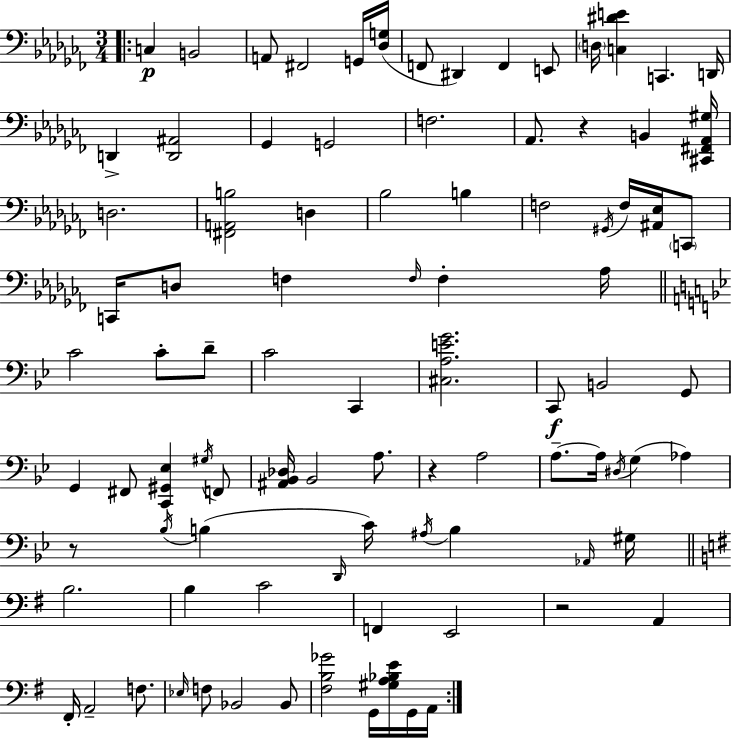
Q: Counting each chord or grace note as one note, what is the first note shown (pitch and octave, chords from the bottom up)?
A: C3